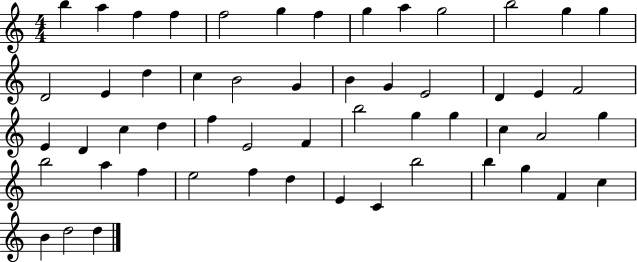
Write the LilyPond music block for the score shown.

{
  \clef treble
  \numericTimeSignature
  \time 4/4
  \key c \major
  b''4 a''4 f''4 f''4 | f''2 g''4 f''4 | g''4 a''4 g''2 | b''2 g''4 g''4 | \break d'2 e'4 d''4 | c''4 b'2 g'4 | b'4 g'4 e'2 | d'4 e'4 f'2 | \break e'4 d'4 c''4 d''4 | f''4 e'2 f'4 | b''2 g''4 g''4 | c''4 a'2 g''4 | \break b''2 a''4 f''4 | e''2 f''4 d''4 | e'4 c'4 b''2 | b''4 g''4 f'4 c''4 | \break b'4 d''2 d''4 | \bar "|."
}